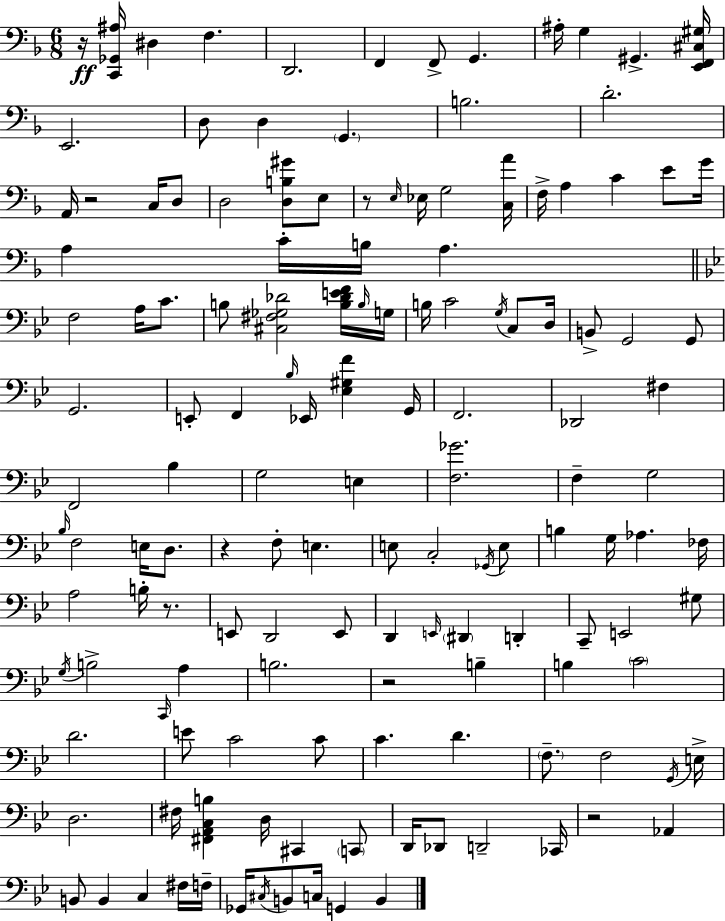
{
  \clef bass
  \numericTimeSignature
  \time 6/8
  \key f \major
  r16\ff <c, ges, ais>16 dis4 f4. | d,2. | f,4 f,8-> g,4. | ais16-. g4 gis,4.-> <e, f, cis gis>16 | \break e,2. | d8 d4 \parenthesize g,4. | b2. | d'2.-. | \break a,16 r2 c16 d8 | d2 <d b gis'>8 e8 | r8 \grace { e16 } ees16 g2 <c a'>16 | f16-> a4 c'4 e'8 g'16 | \break a4 c'16-. b16 a4. | \bar "||" \break \key bes \major f2 a16 c'8. | b8 <cis fis ges des'>2 <b des' e' f'>16 \grace { b16 } g16 | b16 c'2 \acciaccatura { g16 } c8 d16 | b,8-> g,2 g,8 | \break g,2. | e,8-. f,4 \grace { bes16 } ees,16 <ees gis f'>4 g,16 | f,2. | des,2 fis4 | \break f,2 bes4 | g2 e4 | <f ges'>2. | f4-- g2 | \break \grace { bes16 } f2 e16 d8. | r4 f8-. e4. | e8 c2-. \acciaccatura { ges,16 } e8 | b4 g16 aes4. fes16 | \break a2 b16-. r8. | e,8 d,2 e,8 | d,4 \grace { e,16 } \parenthesize dis,4 d,4-. | c,8-- e,2 gis8 | \break \acciaccatura { g16 } b2-> \grace { c,16 } a4 | b2. | r2 b4-- | b4 \parenthesize c'2 | \break d'2. | e'8 c'2 c'8 | c'4. d'4. | \parenthesize f8.-- f2 \acciaccatura { g,16 } e16-> | \break d2. | fis16 <fis, a, c b>4 d16 cis,4 \parenthesize c,8 | d,16 des,8 d,2-- ces,16 | r2 aes,4 | \break b,8 b,4 c4 fis16 f16-- | ges,16 \acciaccatura { cis16 } b,8 c16 g,4 b,4 | \bar "|."
}